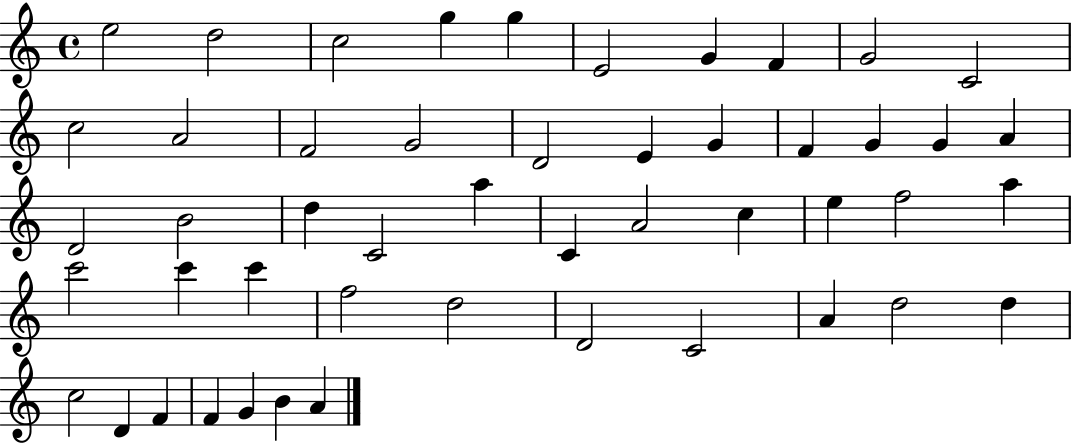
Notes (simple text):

E5/h D5/h C5/h G5/q G5/q E4/h G4/q F4/q G4/h C4/h C5/h A4/h F4/h G4/h D4/h E4/q G4/q F4/q G4/q G4/q A4/q D4/h B4/h D5/q C4/h A5/q C4/q A4/h C5/q E5/q F5/h A5/q C6/h C6/q C6/q F5/h D5/h D4/h C4/h A4/q D5/h D5/q C5/h D4/q F4/q F4/q G4/q B4/q A4/q